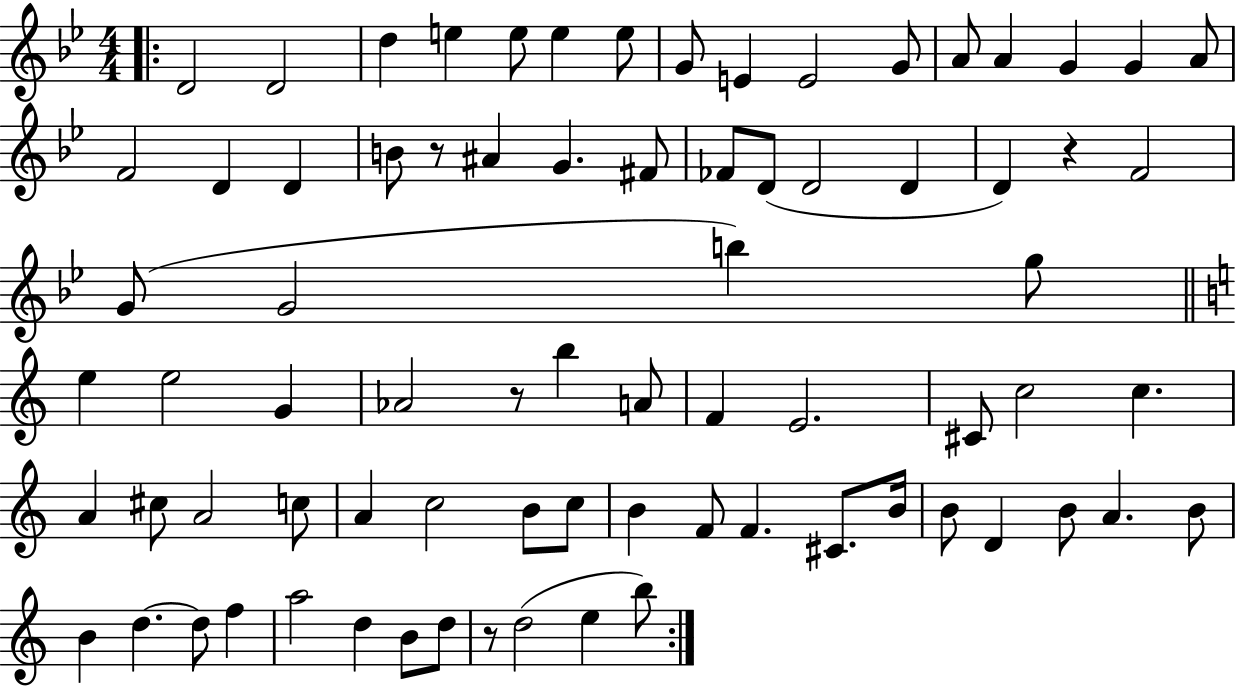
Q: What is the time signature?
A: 4/4